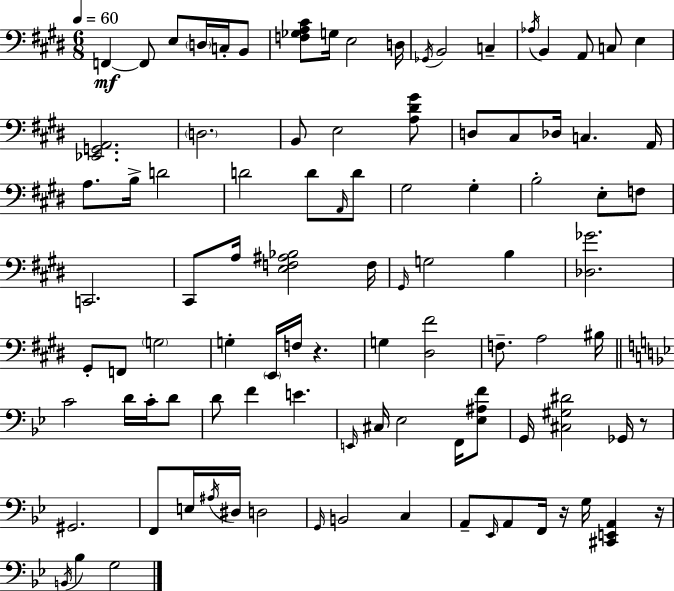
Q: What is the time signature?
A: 6/8